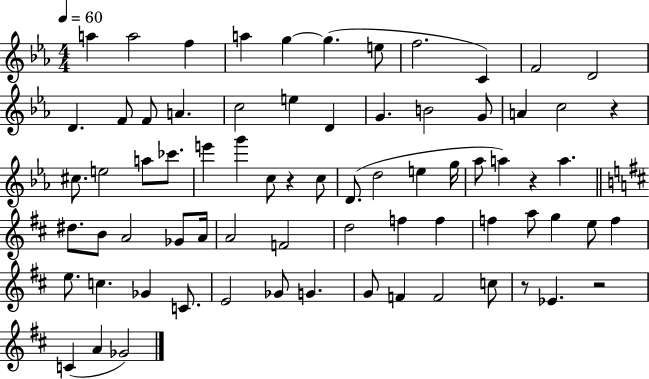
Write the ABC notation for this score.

X:1
T:
M:4/4
L:1/8
Q:1/4=60
K:Eb
=a2 =a4 f2 | =a2 g2- (g3 =e | f6 C2) | F4 D4 |
D3 F F =A3 | c4 =e2 D2 | G3 =B4 G | =A2 c4 z2 |
^c3/2 =e4 =a _c'3/2 | =e'2 g'2 c z2 c | (D3/2 d4 =e2 g/2 | a =a2) z2 =a3 ||
K:D
^d3/2 B A4 _G A/2 | A4 =F4 | d4 =f2 =f2 | =f2 a g2 e =f2 |
e3/2 =c3 _G2 =C3/2 | E4 _G =G3 | G =F2 =F4 =c | z _E3 z4 |
(=C2 A2 _G4) |]